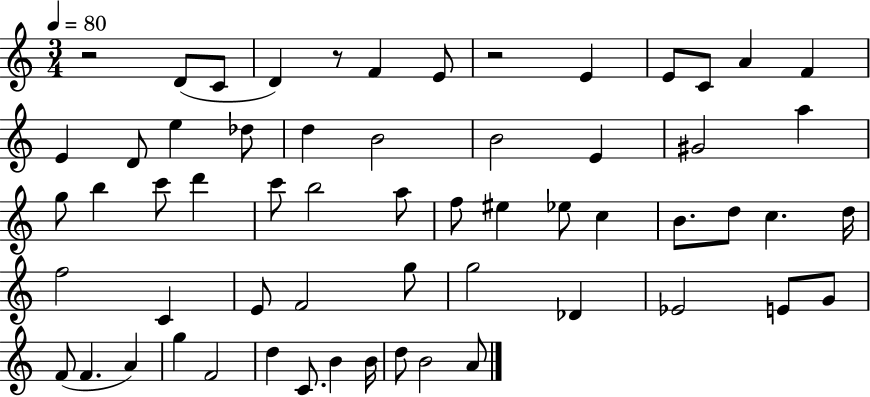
X:1
T:
M:3/4
L:1/8
Q:1/4=80
K:C
z4 (D C | D2) z F2 E | z4 E2 | E C A2 F2 |
E2 D e2 _d | d2 B4 | B4 E2 | ^G4 a2 |
g b2 c' d'2 | c' b4 a | f ^e2 _e c2 | B3/2 d c3 d/2 |
f4 C2 | E F4 g | g4 _D2 | _E4 =E G |
(F F3 A2) | g2 F4 | d2 C3/2 B2 B/2 | d B4 A |]